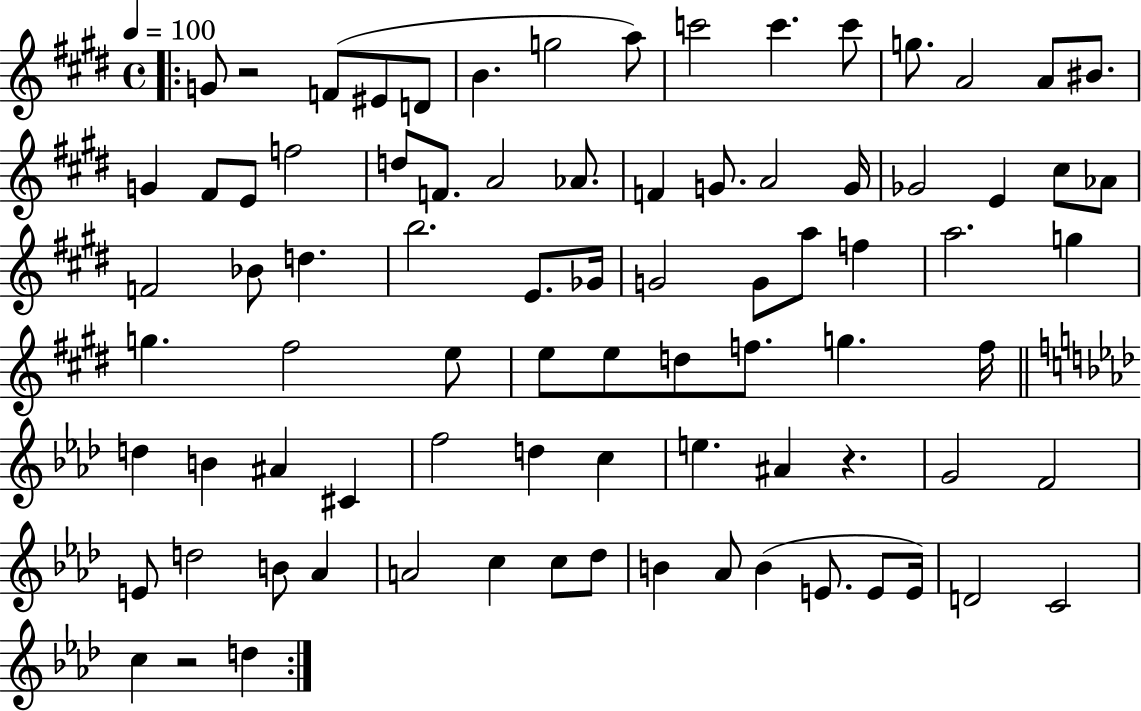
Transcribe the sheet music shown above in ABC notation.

X:1
T:
M:C
L:1/8
Q:1/4=100
K:E
|: =G z4 (=F ^E =D | B3 =g4 a) | =c'4 =c'3 =c' | =g3/2 A4 A ^B3/2 |
=G2 F E =f4 | =d =F3/2 A4 _A3/2 | =F2 =G3/2 A4 =G/2 | _G4 E2 c _A |
=F4 _B =d3 | b6 E3/2 _G/2 | =G4 =G a =f2 | a6 =g2 |
=g3 f4 e | e e =d =f3/2 =g3 =f/2 ||
K:Ab
=d2 =B2 ^A2 ^C2 | f4 =d2 c2 | =e3 ^A2 z3 | G4 F4 |
=E =d4 =B A2 | =A4 c2 c d | =B2 A (=B2 =E3/2 =E =E/2) | =D4 C4 |
c2 z4 =d2 :|